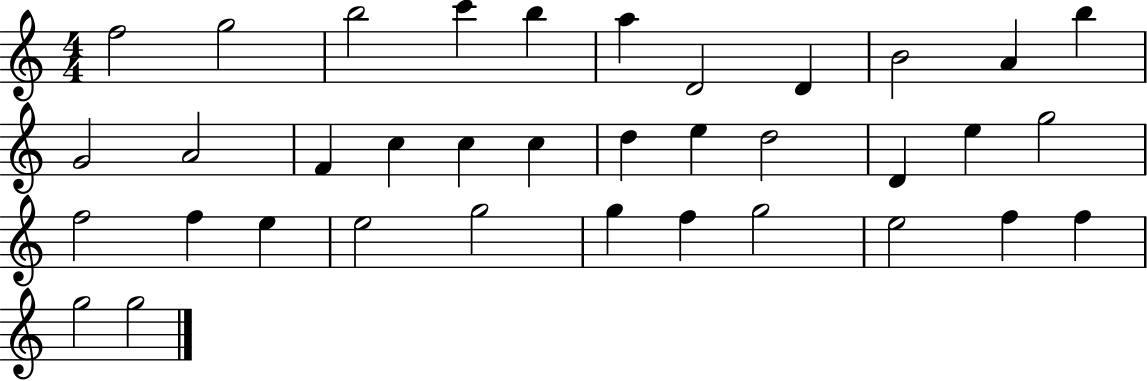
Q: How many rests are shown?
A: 0